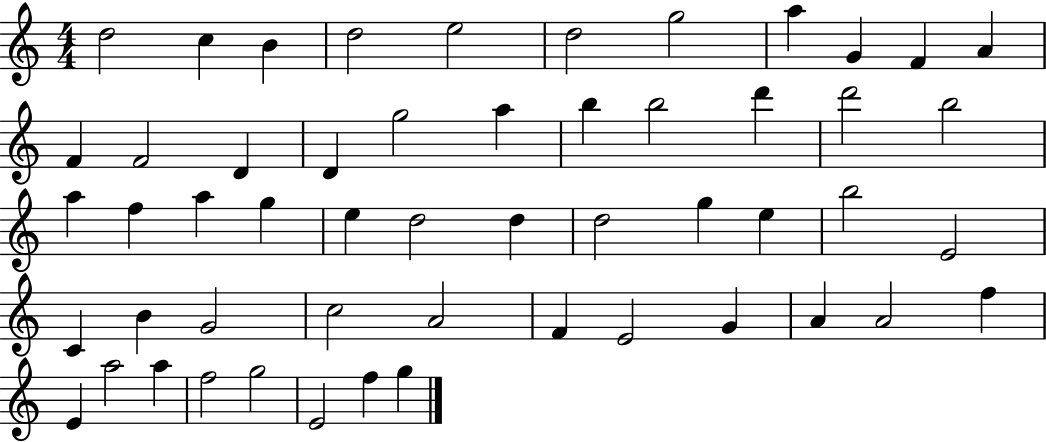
{
  \clef treble
  \numericTimeSignature
  \time 4/4
  \key c \major
  d''2 c''4 b'4 | d''2 e''2 | d''2 g''2 | a''4 g'4 f'4 a'4 | \break f'4 f'2 d'4 | d'4 g''2 a''4 | b''4 b''2 d'''4 | d'''2 b''2 | \break a''4 f''4 a''4 g''4 | e''4 d''2 d''4 | d''2 g''4 e''4 | b''2 e'2 | \break c'4 b'4 g'2 | c''2 a'2 | f'4 e'2 g'4 | a'4 a'2 f''4 | \break e'4 a''2 a''4 | f''2 g''2 | e'2 f''4 g''4 | \bar "|."
}